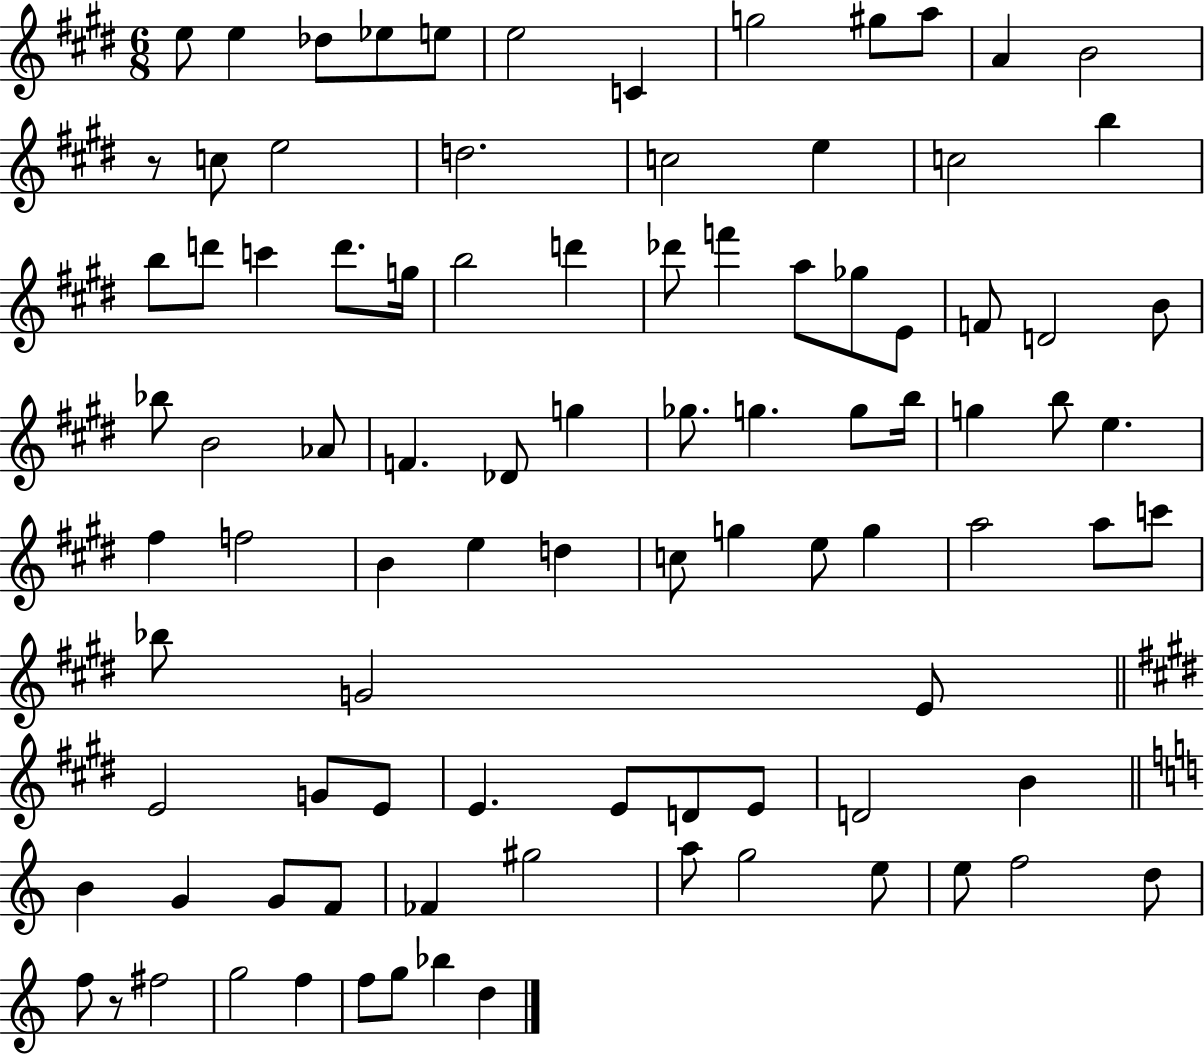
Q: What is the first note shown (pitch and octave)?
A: E5